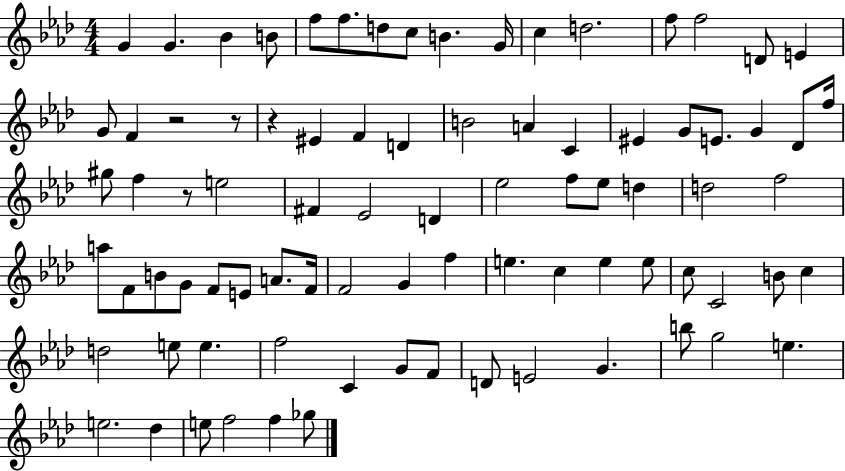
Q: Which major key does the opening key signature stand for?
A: Ab major